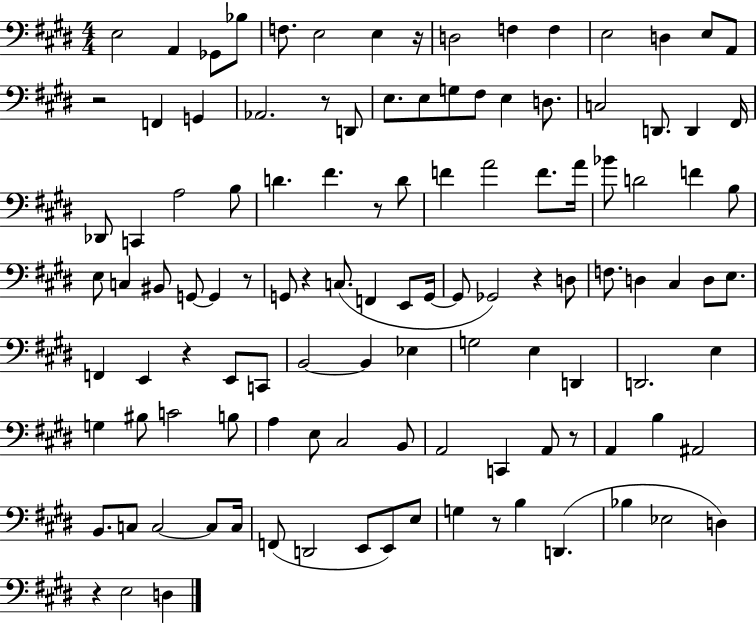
X:1
T:
M:4/4
L:1/8
K:E clef=bass
E,4 A,,2 _G,, _B, | =F,3/2 E,4 E,2 z/2 | =D,4 =F,2 =F,2 | E,4 =D,2 E, A,, |
z4 =F,,2 =G,,2 | _A,,6 z =D,, | E,3/2 E, =G, F, E,2 =D,3/2 | =C,4 =D,,3/2 =D,,2 F,,/2 |
_D,, =C,,2 A,4 B, | =D3 F3 z =D | =F2 A4 =F3/2 A/2 | _B =D4 =F2 =B, |
E, =C,2 ^B,, =G,,- =G,,2 z | =G,, z2 (=C,3/2 =F,,2 E,, =G,,/2- | =G,, _G,,4) z2 =D, | =F,3/2 =D,2 C,2 =D, E,3/2 |
=F,,2 E,,2 z2 E,, =C,, | B,,4- B,,2 _E,2 | =G,4 E,2 =D,,2 | =D,,6 E,2 |
=G,2 ^B, =C4 =B, | A,2 E, C,4 B,, | A,,4 =C,,2 A,, z | A,,2 B,2 ^A,,4 |
B,,3/2 =C, =C,4- =C, =C,/2 | (=F,, =D,,4 E,, E,,) E, | =G,2 z B,2 (=D,,3 | _B,2 _E,4 =D,2) |
z2 E,4 =D,2 |]